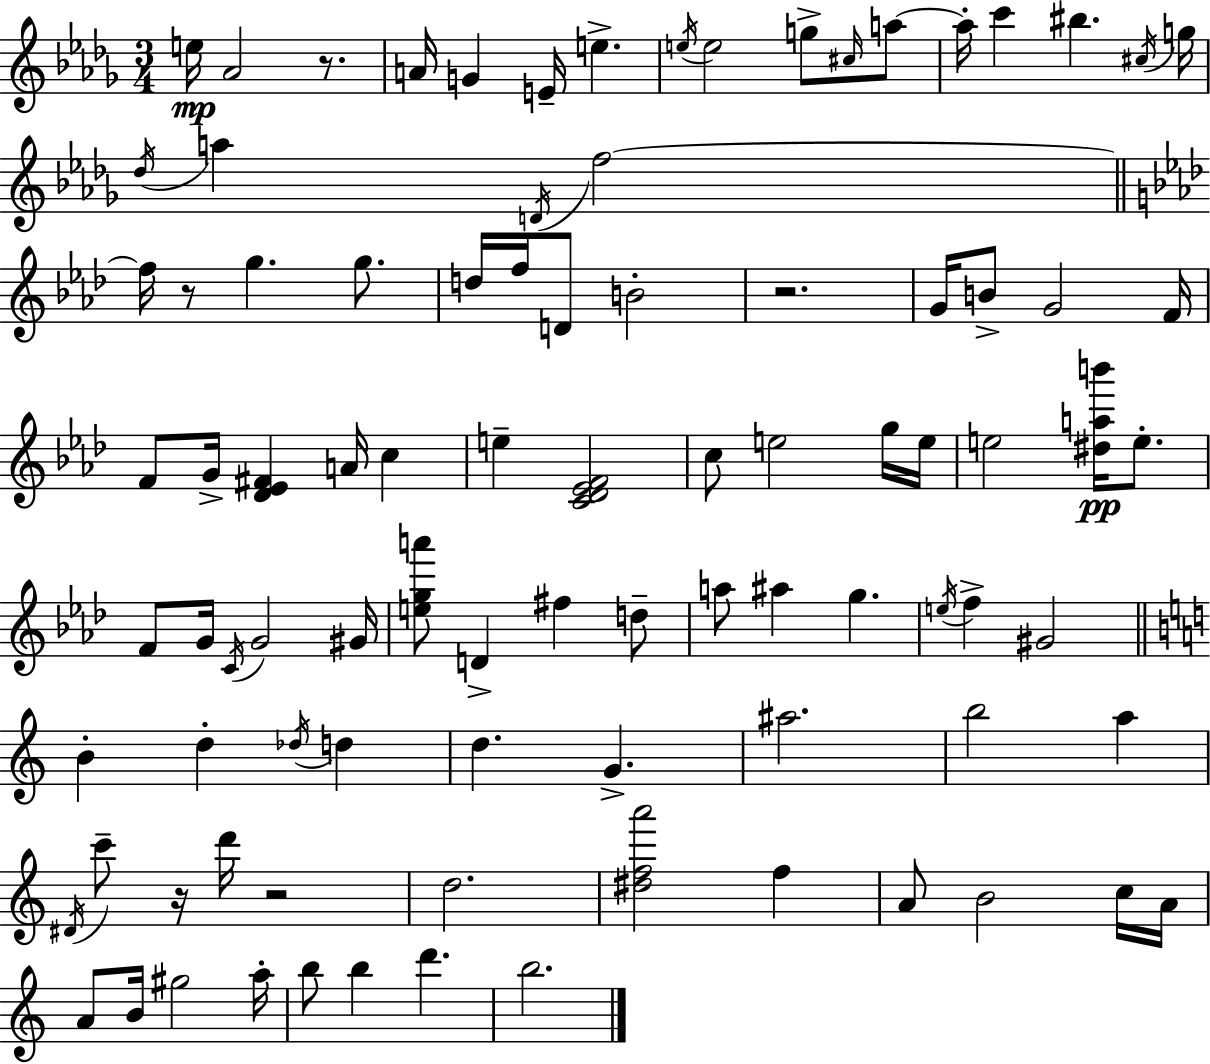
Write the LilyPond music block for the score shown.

{
  \clef treble
  \numericTimeSignature
  \time 3/4
  \key bes \minor
  e''16\mp aes'2 r8. | a'16 g'4 e'16-- e''4.-> | \acciaccatura { e''16 } e''2 g''8-> \grace { cis''16 } a''8~ | a''16-. c'''4 bis''4. \acciaccatura { cis''16 } g''16 | \break \acciaccatura { des''16 } a''4 \acciaccatura { d'16 } f''2~ | \bar "||" \break \key f \minor f''16 r8 g''4. g''8. | d''16 f''16 d'8 b'2-. | r2. | g'16 b'8-> g'2 f'16 | \break f'8 g'16-> <des' ees' fis'>4 a'16 c''4 | e''4-- <c' des' ees' f'>2 | c''8 e''2 g''16 e''16 | e''2 <dis'' a'' b'''>16\pp e''8.-. | \break f'8 g'16 \acciaccatura { c'16 } g'2 gis'16 | <e'' g'' a'''>8 d'4-> fis''4 d''8-- | a''8 ais''4 g''4. | \acciaccatura { e''16 } f''4-> gis'2 | \break \bar "||" \break \key a \minor b'4-. d''4-. \acciaccatura { des''16 } d''4 | d''4. g'4.-> | ais''2. | b''2 a''4 | \break \acciaccatura { dis'16 } c'''8-- r16 d'''16 r2 | d''2. | <dis'' f'' a'''>2 f''4 | a'8 b'2 c''16 a'16 | \break a'8 b'16 gis''2 a''16-. | b''8 b''4 d'''4. | b''2. | \bar "|."
}